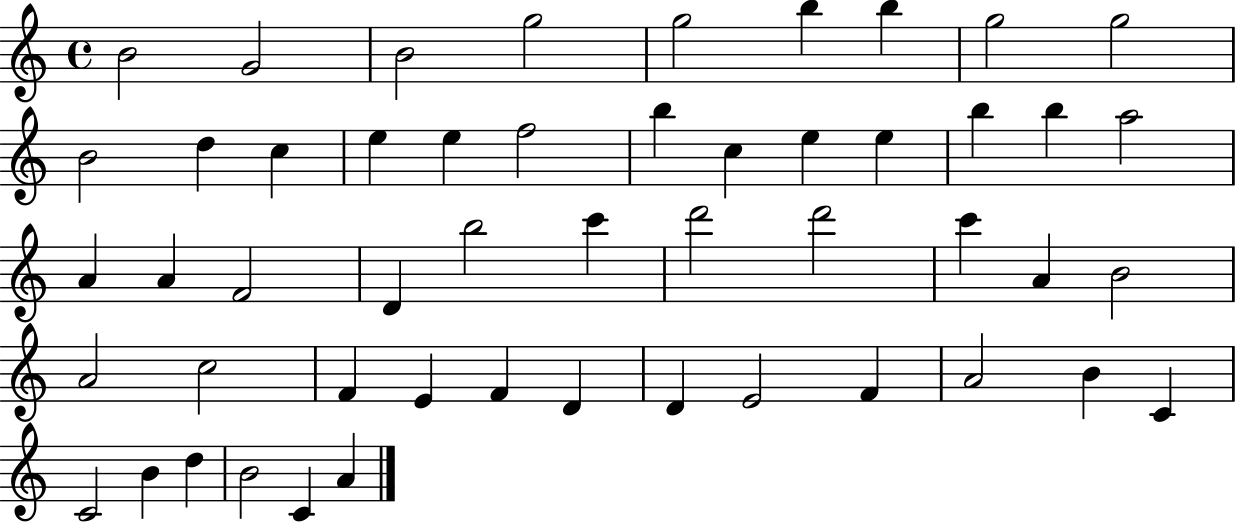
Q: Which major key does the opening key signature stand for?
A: C major